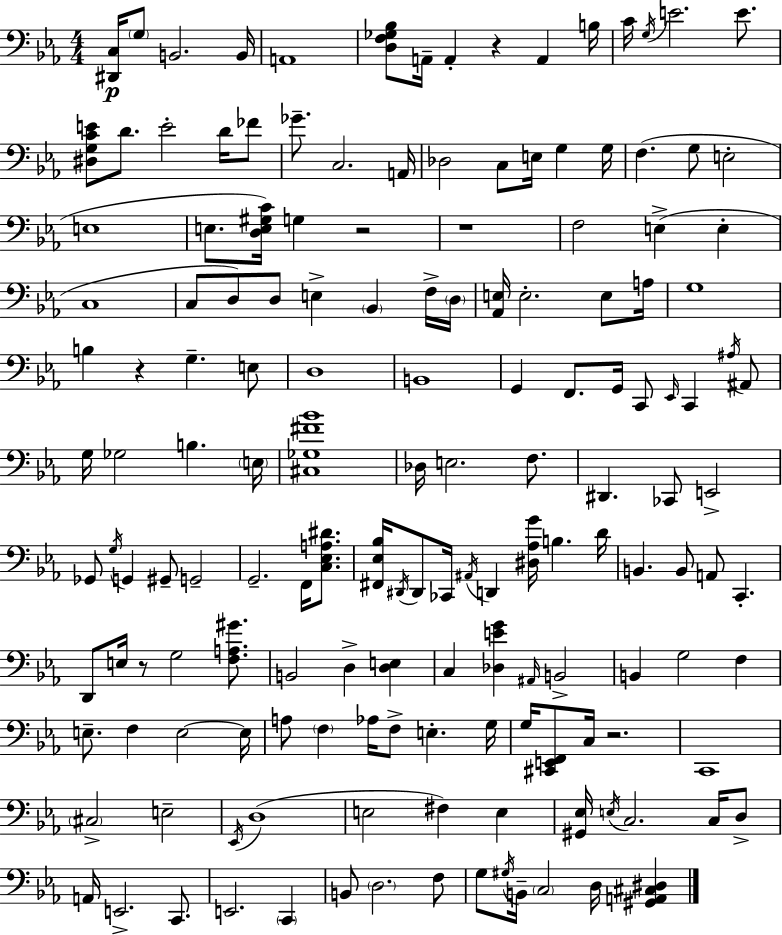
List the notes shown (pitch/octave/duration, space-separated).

[D#2,C3]/s G3/e B2/h. B2/s A2/w [D3,F3,Gb3,Bb3]/e A2/s A2/q R/q A2/q B3/s C4/s {G3/s} E4/h. E4/e. [D#3,G3,C4,E4]/e D4/e. E4/h D4/s Fb4/e Gb4/e. C3/h. A2/s Db3/h C3/e E3/s G3/q G3/s F3/q. G3/e E3/h E3/w E3/e. [D3,E3,G#3,C4]/s G3/q R/h R/w F3/h E3/q E3/q C3/w C3/e D3/e D3/e E3/q Bb2/q F3/s D3/s [Ab2,E3]/s E3/h. E3/e A3/s G3/w B3/q R/q G3/q. E3/e D3/w B2/w G2/q F2/e. G2/s C2/e {Eb2/s} C2/q {A#3/s} A#2/e G3/s Gb3/h B3/q. E3/s [C#3,Gb3,F#4,Bb4]/w Db3/s E3/h. F3/e. D#2/q. Cb2/e E2/h Gb2/e {G3/s} G2/q G#2/e G2/h G2/h. F2/s [C3,Eb3,A3,D#4]/e. [F#2,Eb3,Bb3]/s {D#2/s} D#2/e Cb2/s {A#2/s} D2/q [D#3,Ab3,G4]/s B3/q. D4/s B2/q. B2/e A2/e C2/q. D2/e E3/s R/e G3/h [F3,A3,G#4]/e. B2/h D3/q [D3,E3]/q C3/q [Db3,E4,G4]/q {A#2/s} B2/h B2/q G3/h F3/q E3/e. F3/q E3/h E3/s A3/e F3/q Ab3/s F3/e E3/q. G3/s G3/s [C#2,E2,F2]/e C3/s R/h. C2/w C#3/h E3/h {Eb2/s} D3/w E3/h F#3/q E3/q [G#2,Eb3]/s {E3/s} C3/h. C3/s D3/e A2/s E2/h. C2/e. E2/h. C2/q B2/e D3/h. F3/e G3/e {G#3/s} B2/s C3/h D3/s [G#2,A2,C#3,D#3]/q